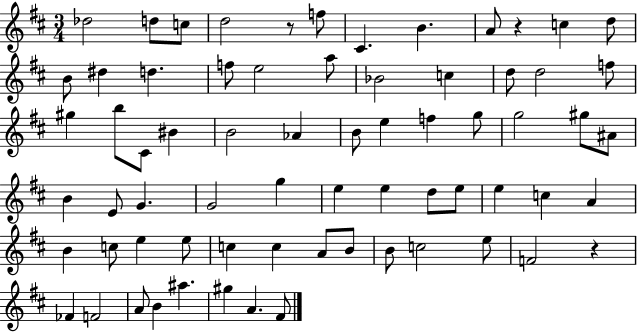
X:1
T:
M:3/4
L:1/8
K:D
_d4 =d =c | d4 z =f | C3 B3 | A z2 =c2 d |
B ^d2 =d3 | =f e4 a | _B4 =c2 | d d4 =f |
^g2 b C ^B2 | B4 _A2 | B e2 =f2 g | g4 ^g ^A |
B2 E G3 | G4 g2 | e2 e2 d e | e2 =c2 A2 |
B2 =c e2 e | =c2 =c2 A B | B =c4 e | =F4 z2 |
_F2 =F4 | A B2 ^a3 | ^g2 A3 F |]